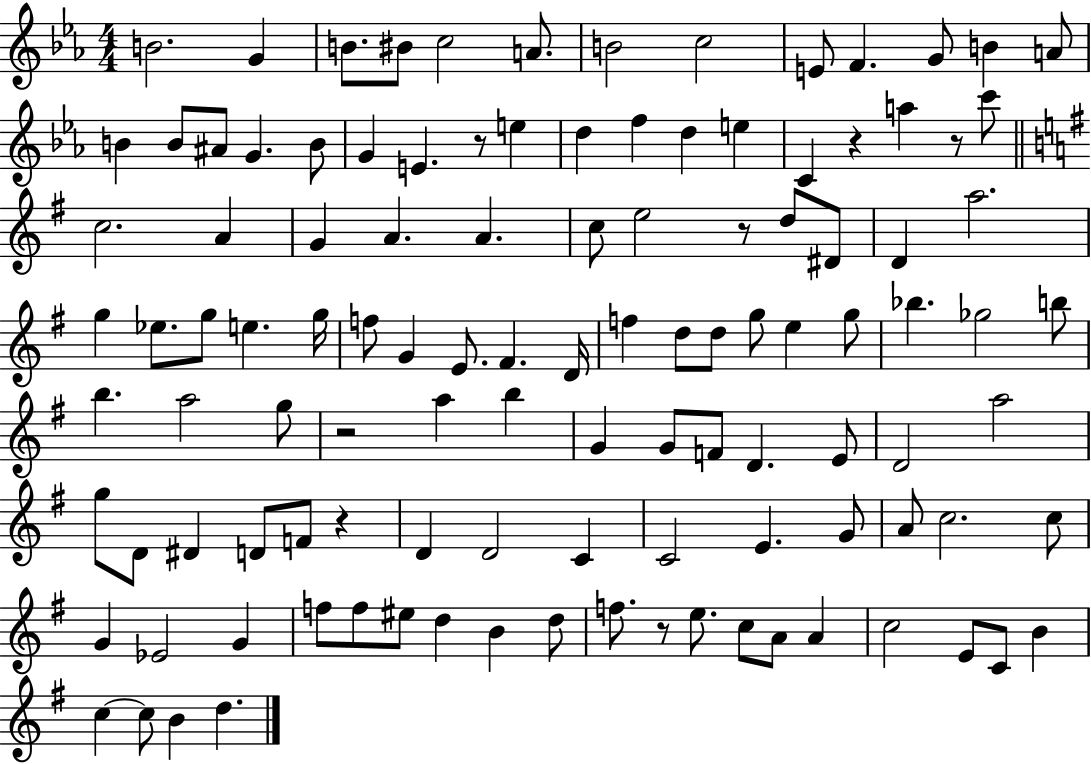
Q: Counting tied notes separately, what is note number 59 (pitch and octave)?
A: B5